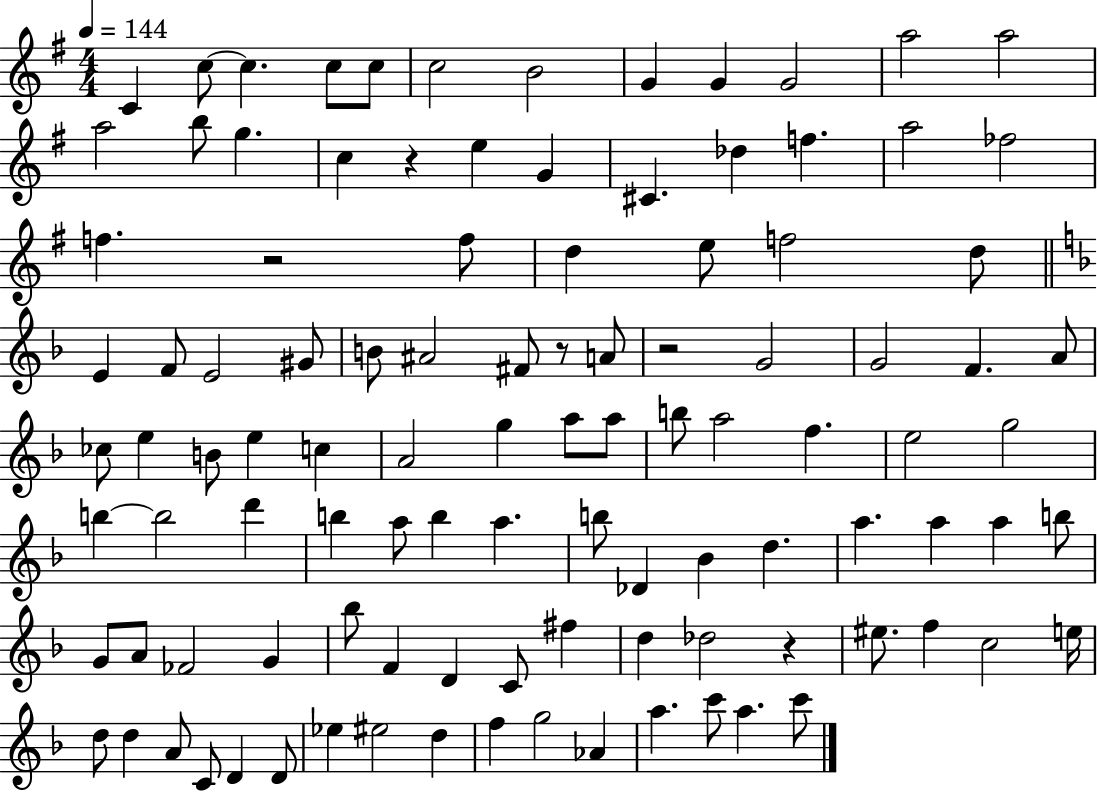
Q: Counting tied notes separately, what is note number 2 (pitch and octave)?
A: C5